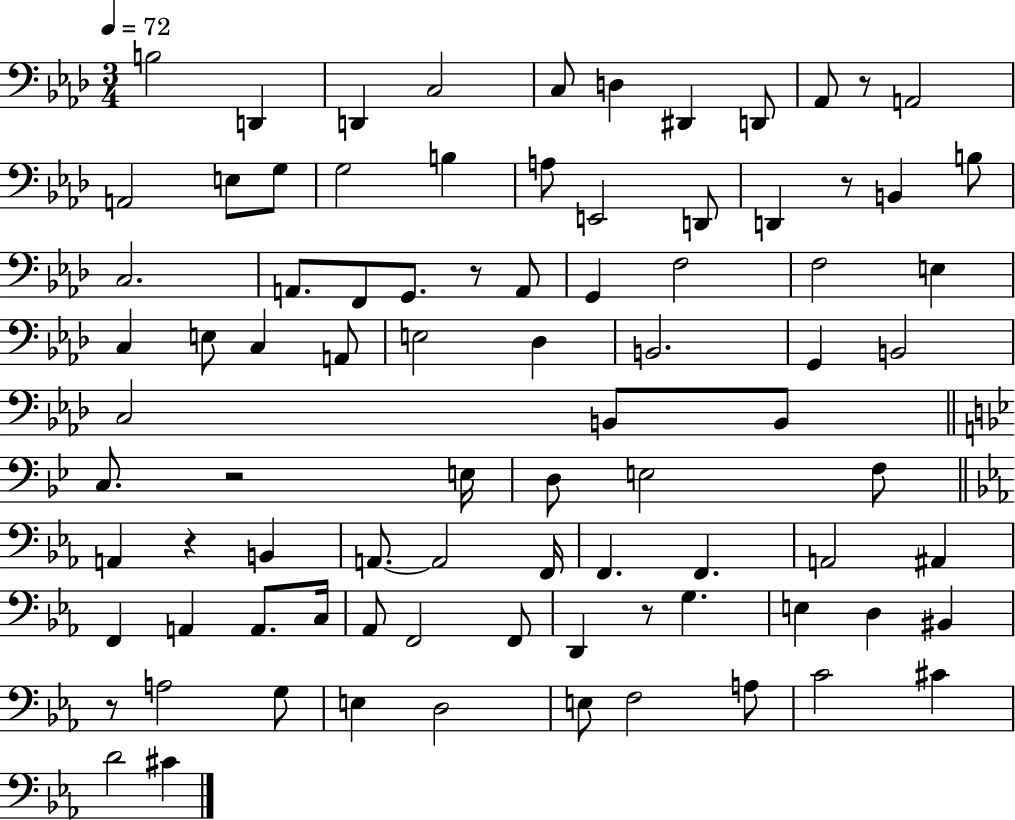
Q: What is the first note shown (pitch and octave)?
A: B3